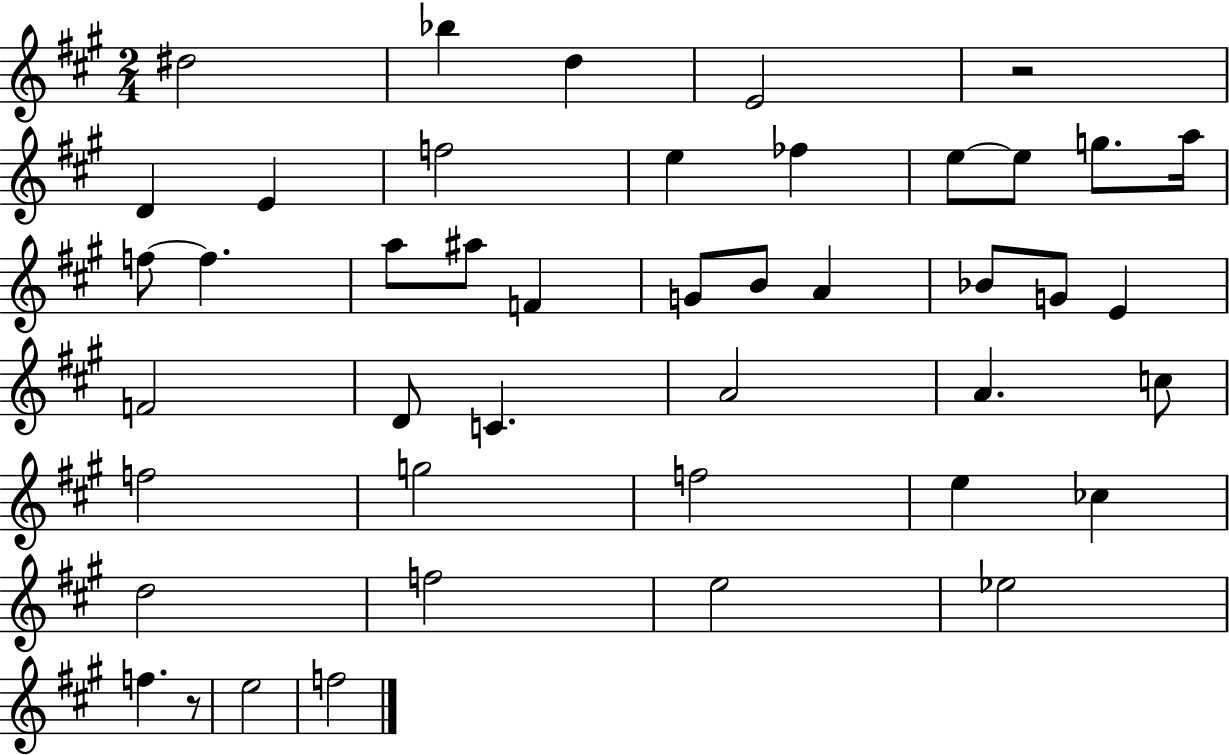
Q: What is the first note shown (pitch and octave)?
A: D#5